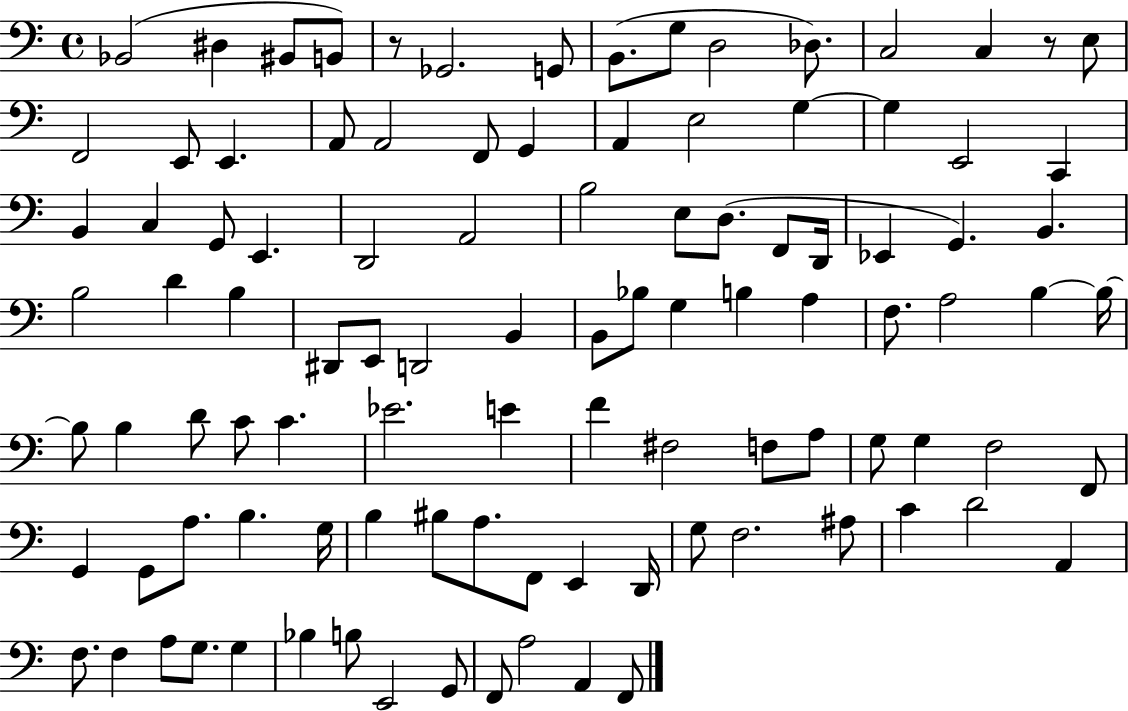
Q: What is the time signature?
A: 4/4